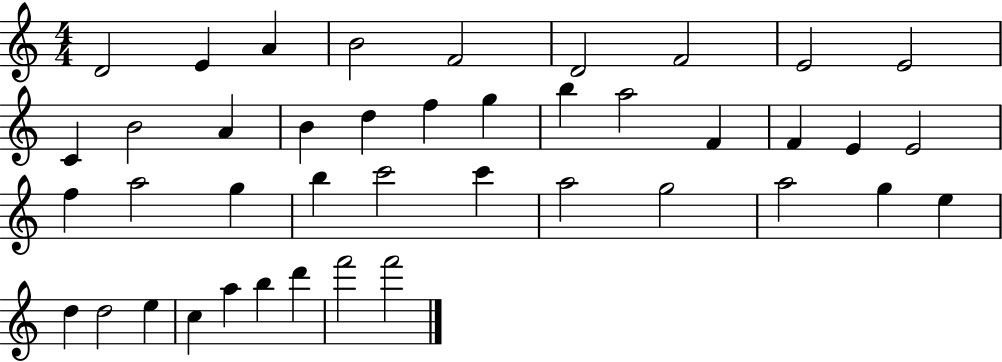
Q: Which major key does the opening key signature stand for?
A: C major